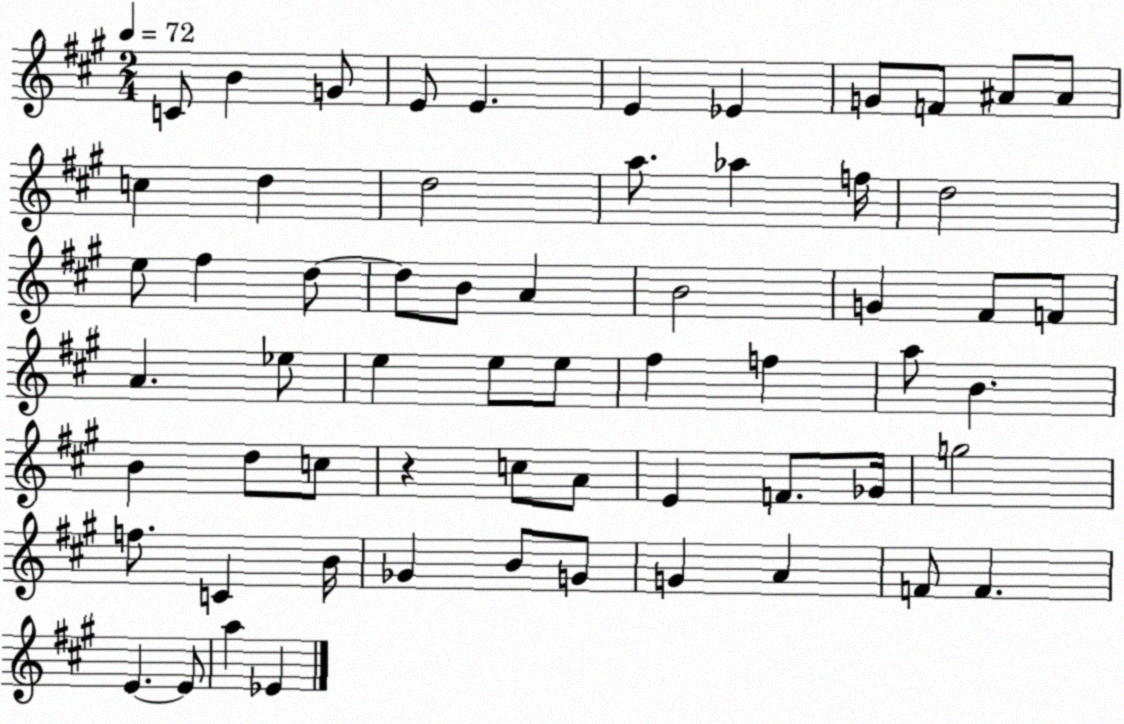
X:1
T:
M:2/4
L:1/8
Q:1/4=72
K:A
=C B2 =G | E E3 | E2 _E2 | =G =F ^A ^A |
=c2 d2 | d4 | a3/2 _a2 =f/2 | d4 |
e f2 d- | d B A2 | B4 | =G2 F =F |
A3 _e | e2 e e | f2 =f2 | a B3 |
B2 d =c | z2 =c A | E2 =F3/2 _G/2 | =g4 |
=f3/2 =C2 B/2 | _G2 B =G | =G2 A2 | =F =F3 |
E3- E | a2 _E2 |]